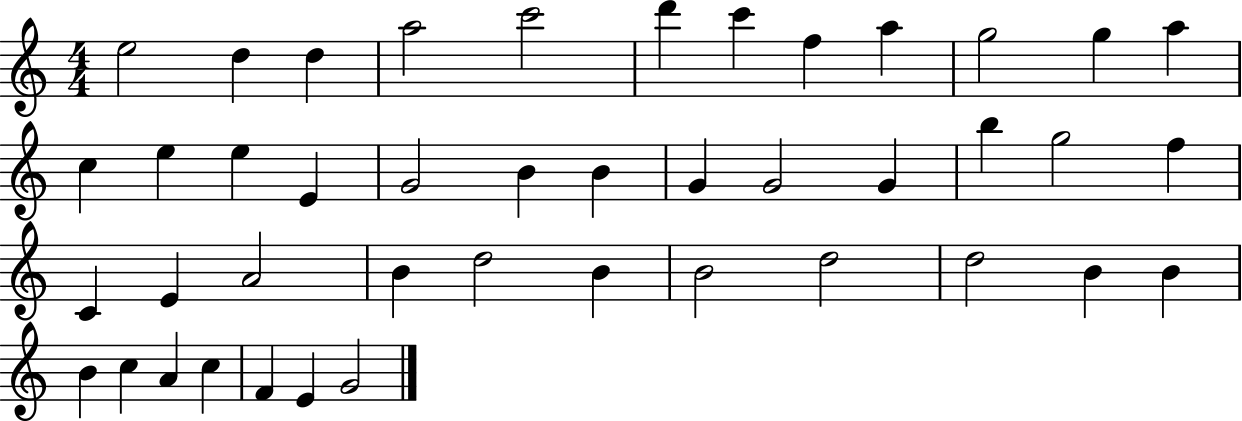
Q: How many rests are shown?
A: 0